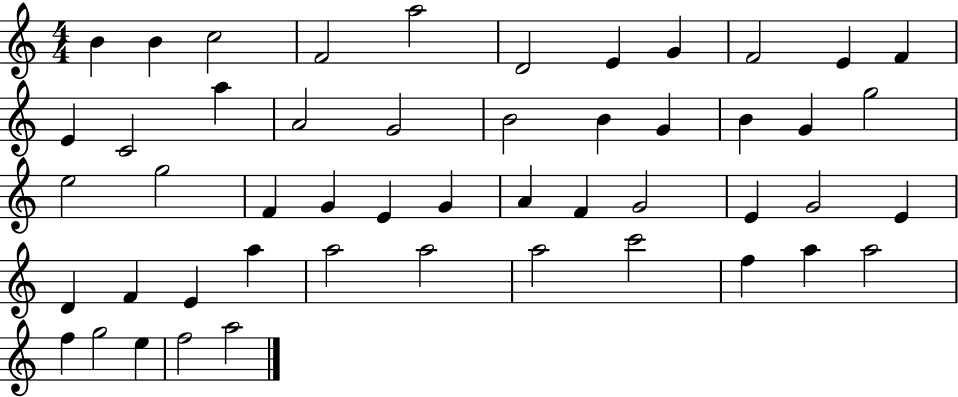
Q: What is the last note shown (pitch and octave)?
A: A5